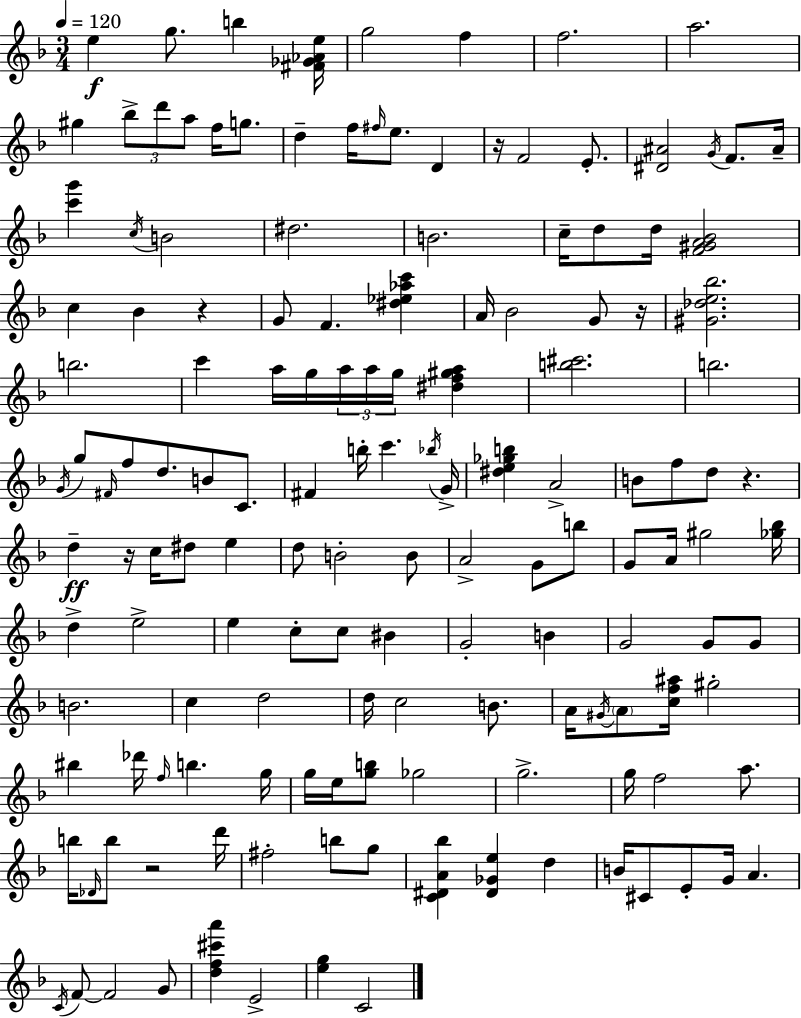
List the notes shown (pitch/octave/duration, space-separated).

E5/q G5/e. B5/q [F#4,Gb4,Ab4,E5]/s G5/h F5/q F5/h. A5/h. G#5/q 3(Bb5/e D6/e A5/e) F5/s G5/e. D5/q F5/s {F#5/s} E5/e. D4/q R/s F4/h E4/e. [D#4,A#4]/h {G4/s} F4/e. A#4/s [C6,G6]/q {C5/s} B4/h D#5/h. B4/h. C5/s D5/e D5/s [F4,G#4,A4,Bb4]/h C5/q Bb4/q R/q G4/e F4/q. [D#5,Eb5,Ab5,C6]/q A4/s Bb4/h G4/e R/s [G#4,Db5,E5,Bb5]/h. B5/h. C6/q A5/s G5/s 3(A5/s A5/s G5/s) [D#5,F5,G#5,A5]/q [B5,C#6]/h. B5/h. {G4/s} G5/e {F#4/s} F5/e D5/e. B4/e C4/e. F#4/q B5/s C6/q. {Bb5/s} G4/s [D#5,E5,Gb5,B5]/q A4/h B4/e F5/e D5/e R/q. D5/q R/s C5/s D#5/e E5/q D5/e B4/h B4/e A4/h G4/e B5/e G4/e A4/s G#5/h [Gb5,Bb5]/s D5/q E5/h E5/q C5/e C5/e B#4/q G4/h B4/q G4/h G4/e G4/e B4/h. C5/q D5/h D5/s C5/h B4/e. A4/s {G#4/s} A4/e [C5,F5,A#5]/s G#5/h B#5/q Db6/s {F5/s} B5/q. G5/s G5/s E5/s [G5,B5]/e Gb5/h G5/h. G5/s F5/h A5/e. B5/s {Db4/s} B5/e R/h D6/s F#5/h B5/e G5/e [C4,D#4,A4,Bb5]/q [D#4,Gb4,E5]/q D5/q B4/s C#4/e E4/e G4/s A4/q. {C4/s} F4/e F4/h G4/e [D5,F5,C#6,A6]/q E4/h [E5,G5]/q C4/h